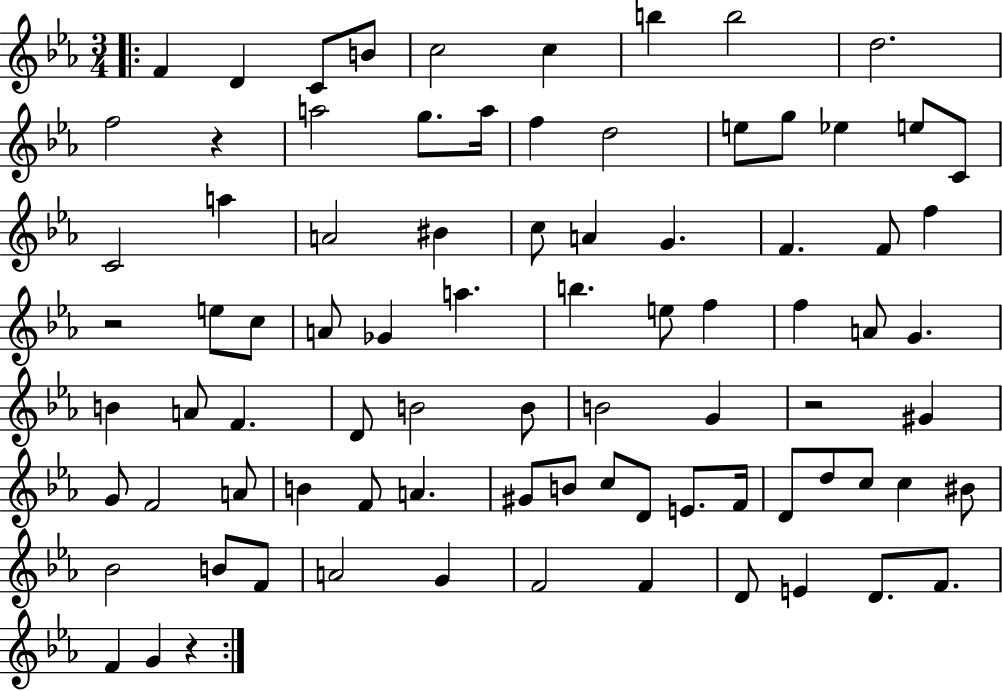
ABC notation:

X:1
T:
M:3/4
L:1/8
K:Eb
|: F2 D2 C =B | c4 c2 | =b2 =b4 | d6 |
f4 z2 | =a4 g3/2 =a/2 | f2 d4 | =e g _e2 =e C |
C4 =a2 | =A4 ^B2 | c =A2 G3 | F3 F f2 |
z4 =e c | =A _G2 =a3 | =b3 =e f2 | f2 =A G3 |
=B2 =A F3 | D =B4 =B | =B4 G2 | z4 ^G2 |
G F4 =A | =B2 F =A3 | ^G =B c D =E3/2 F/2 | D d c c2 ^B |
B4 =B F | =A4 G2 | F4 F2 | D =E2 D3/2 F3/2 |
F2 G2 z2 :|